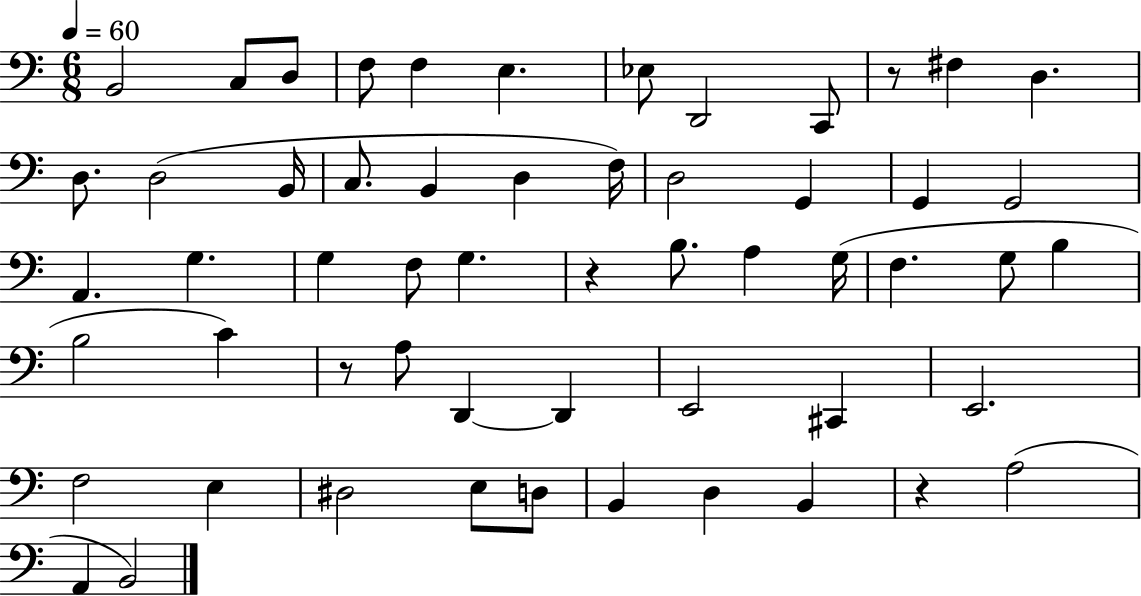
{
  \clef bass
  \numericTimeSignature
  \time 6/8
  \key c \major
  \tempo 4 = 60
  b,2 c8 d8 | f8 f4 e4. | ees8 d,2 c,8 | r8 fis4 d4. | \break d8. d2( b,16 | c8. b,4 d4 f16) | d2 g,4 | g,4 g,2 | \break a,4. g4. | g4 f8 g4. | r4 b8. a4 g16( | f4. g8 b4 | \break b2 c'4) | r8 a8 d,4~ d,4 | e,2 cis,4 | e,2. | \break f2 e4 | dis2 e8 d8 | b,4 d4 b,4 | r4 a2( | \break a,4 b,2) | \bar "|."
}